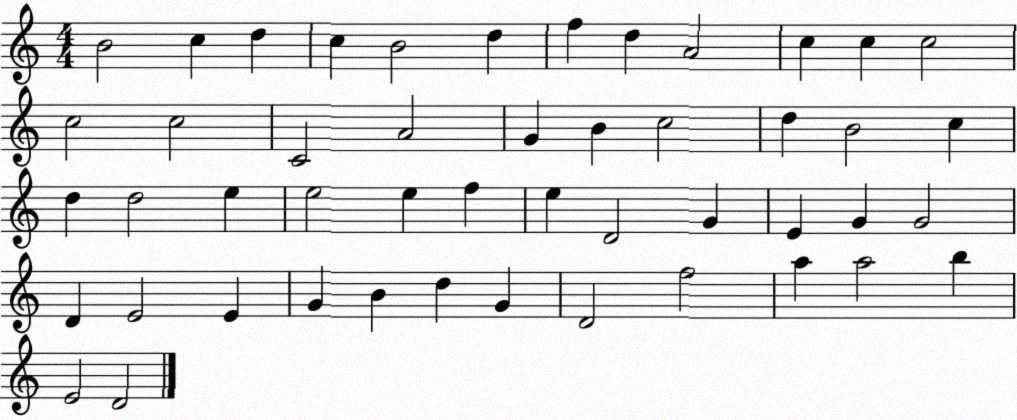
X:1
T:
M:4/4
L:1/8
K:C
B4 c2 d2 | c2 B4 d2 | f2 d2 A4 | c2 c2 c4 |
c4 c4 | C4 A4 | G2 B2 c4 | d2 B4 c2 |
d2 d4 e2 | e4 e2 f2 | e2 D4 G2 | E2 G2 G4 |
D2 E4 E2 | G2 B2 d2 G2 | D4 f4 | a2 a4 b2 |
E4 D4 |]